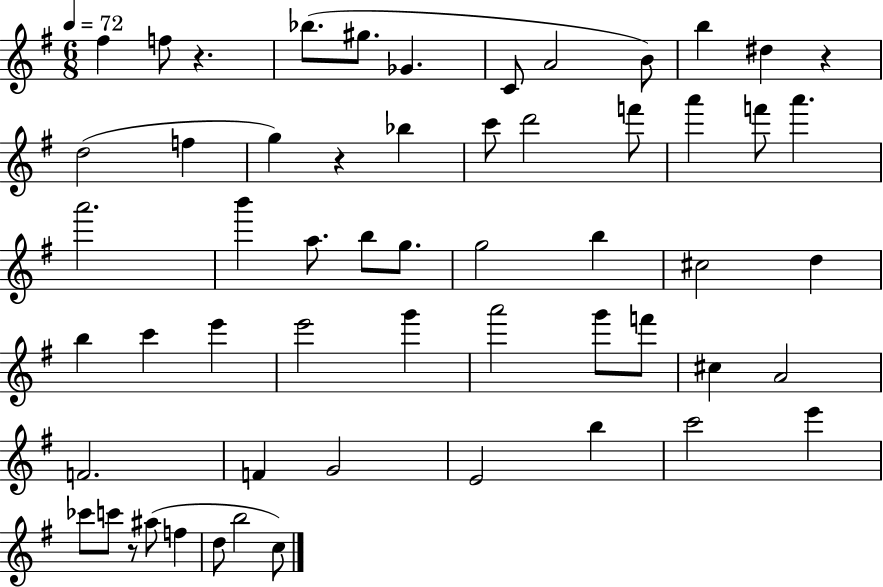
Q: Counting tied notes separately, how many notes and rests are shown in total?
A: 57